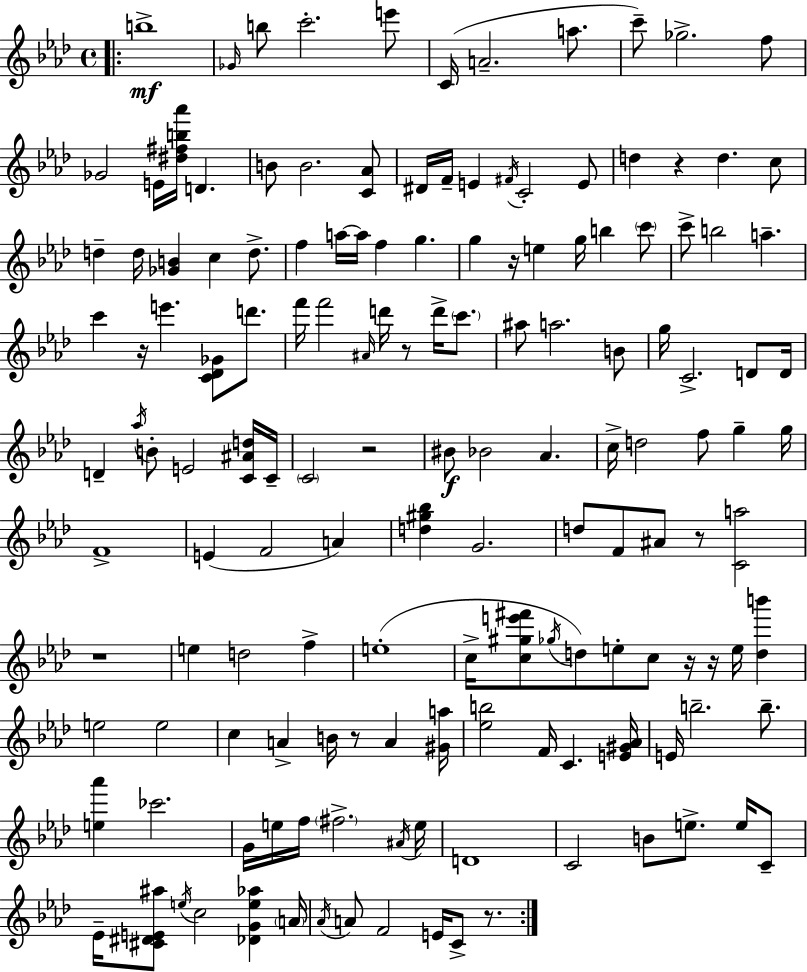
{
  \clef treble
  \time 4/4
  \defaultTimeSignature
  \key f \minor
  \repeat volta 2 { \bar ".|:" b''1->\mf | \grace { ges'16 } b''8 c'''2.-. e'''8 | c'16( a'2.-- a''8. | c'''8--) ges''2.-> f''8 | \break ges'2 e'16 <dis'' fis'' b'' aes'''>16 d'4. | b'8 b'2. <c' aes'>8 | dis'16 f'16-- e'4 \acciaccatura { fis'16 } c'2-. e'8 | d''4 r4 d''4. c''8 | \break d''4-- d''16 <ges' b'>4 c''4 d''8.-> | f''4 a''16~ a''16 f''4 g''4. | g''4 r16 e''4 g''16 b''4 \parenthesize c'''8 | c'''8-> b''2 a''4.-- | \break c'''4 r16 e'''4. <c' des' ges'>8 d'''8. | f'''16 f'''2 \grace { ais'16 } d'''16 r8 d'''16-> \parenthesize c'''8. | ais''8 a''2. b'8 | g''16 c'2.-> d'8 d'16 | \break d'4-- \acciaccatura { aes''16 } b'8-. e'2 <c' ais' d''>16 c'16-- | \parenthesize c'2 r2 | bis'8\f bes'2 aes'4. | c''16-> d''2 f''8 g''4-- g''16 | \break f'1-> | e'4( f'2 a'4) | <d'' gis'' bes''>4 g'2. | d''8 f'8 ais'8 r8 <c' a''>2 | \break r1 | e''4 d''2 f''4-> | e''1-.( | c''16-> <c'' gis'' e''' fis'''>8 \acciaccatura { ges''16 } d''8) e''8-. c''8 r16 r16 e''16 <d'' b'''>4 | \break e''2 e''2 | c''4 a'4-> b'16 r8 a'4 <gis' a''>16 | <ees'' b''>2 f'16 c'4. <e' gis' aes'>16 | e'16 b''2.-- b''8.-- | \break <e'' aes'''>4 ces'''2. | g'16 e''16 f''16 \parenthesize fis''2.-> \acciaccatura { ais'16 } e''16 | d'1 | c'2 b'8 e''8.-> e''16 c'8-- | \break ees'16-- <cis' dis' e' ais''>8 \acciaccatura { e''16 } c''2 <des' g' e'' aes''>4 \parenthesize a'16 | \acciaccatura { aes'16 } a'8 f'2 e'16 c'8-> r8. | }
}